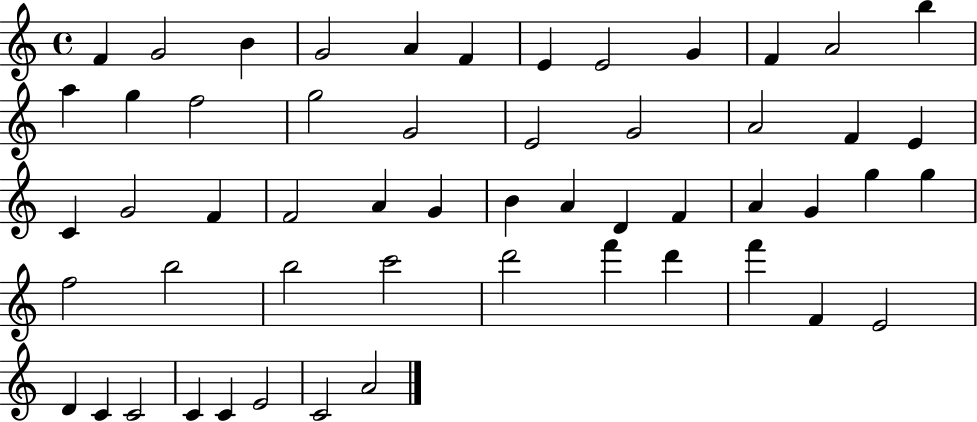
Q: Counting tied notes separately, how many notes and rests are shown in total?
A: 54